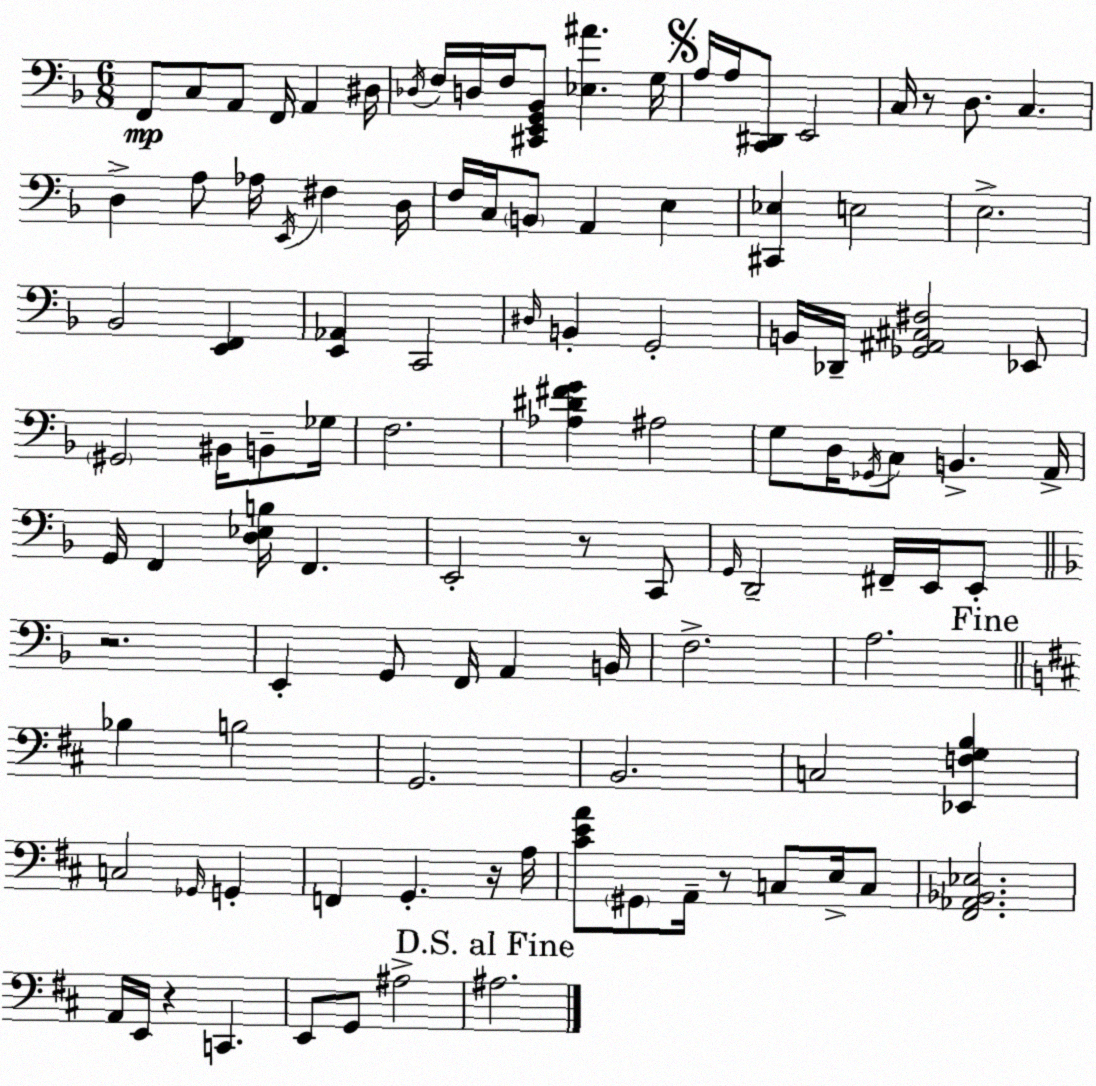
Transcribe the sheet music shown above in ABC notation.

X:1
T:
M:6/8
L:1/8
K:Dm clef=bass
!mp!F,, C, A,, F,,/2 A,,2 ^D,/2 | {/_D,/2} F,/2 =D,/2 F,/2 [^C,,E,,G,,B,,] [_E,^A]3 G,/2 !segno!| A,/2 A,/2 [C,,^D,,] E,,4 | C,/2 z D,3/2 C,3 |
!accent!D,2 A, _A,/2 {/E,,/2} ^F,2 D,/2 | F,/2 C,/2 =B,, A,,2 E,2 | [^C,,_E,]2 =E,4 | !accent!E,6 |
B,,4 [E,,F,,]2 | [E,,_A,,]2 C,,4 | {^D,/2} .=B,,2 .G,,4 | =B,,/2 !tenuto!_D,,/2 [_G,,^A,,^C,^F,]4 _E,, |
^G,,4 ^B,,/2 !tenuto!=B,, _G,/2 | F,6 | [_A,^D^FG]2 ^A,4 | G, D,/2 {/_G,,/2} C, !accent!=B,,3 !accent!A,,/2 |
G,,/2 F,,2 [D,_E,=B,]/2 F,,3 | .E,,4 z C,, | {G,,/2} !tenuto!D,,4 !tenuto!^F,,/2 E,,/2 .E,, ||
K:F clef=bass
z6 | .E,,2 G,, F,,/2 A,,2 =B,,/2 | !accent!F,6 | A,6 "^Fine"||
K:D clef=bass
_B,2 =B,4 | G,,6 | B,,6 | =C,4 [_E,,=F,G,B,]2 |
=C,4 {_G,,/2} .=G,,2 | =F,,2 .G,,3 z/2 A,/2 | [CEA] ^G,, !tenuto!A,,/2 z =C, !accent!E,/2 =C, | [F,,_A,,_B,,_E,]6 |
A,,/2 E,,/2 z2 =C,,3 | E,, G,, !accent!^A,4 | ^A,6 "^D.S. al Fine"|]